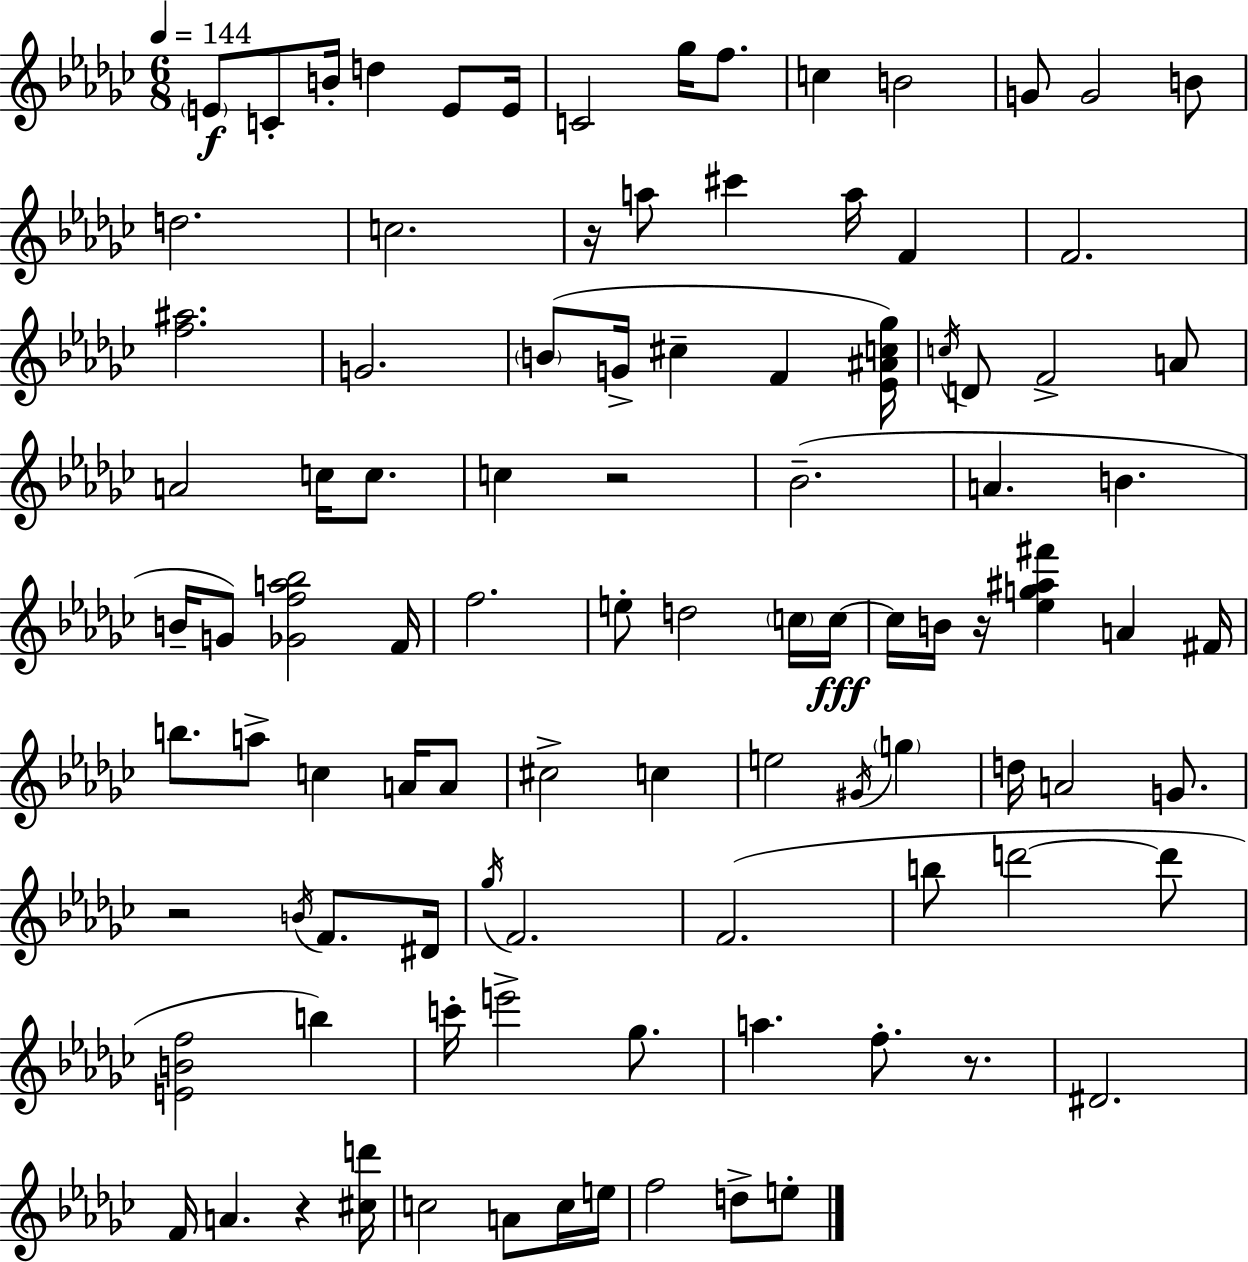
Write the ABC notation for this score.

X:1
T:
M:6/8
L:1/8
Q:1/4=144
K:Ebm
!f!=E .=C .=B/2 =d2 =E =E/2 | =C4 g/2 f3/2 | =c2 =B4 | =G =G4 =B |
=d6 | =c6 | z/2 =a ^c'2 =a/2 F2 | F6 |
[f^a]6 | =G6 | (=B !accent!=G/2 !tenuto!^c2 F2 [E^A=c_g]/2) | {/=c/2} =D !accent!F4 =A |
=A4 =c/2 =c3/2 | =c2 z4 | (!tenuto!B6 | =A3 =B3 |
!tenuto!=B/2 =G) [_Gf=a_b]4 F/2 | f6 | .=e =d4 =c/2 !fff!=c/2- | =c/2 =B/2 z/2 [e=g^a^f']2 =A2 ^F/2 |
=b3/2 !accent!=a =c2 =A/2 =A | !accent!^c4 =c2 | =e4 {/^G/2} =g2 | =d/2 =A4 =G3/2 |
z4 {/=B/2} F3/2 ^D/2 | {/g/2} F6 | (F6 | =b =d'4- =d' |
[=E=Bf]4 =b2) | .=c'/2 !accent!=e'4 g3/2 | =a3 .f3/2 z3/2 | ^D6 |
F/2 =A3 z2 [^c=d']/2 | =c4 =A =c/2 =e/2 | f4 !accent!=d .=e |]